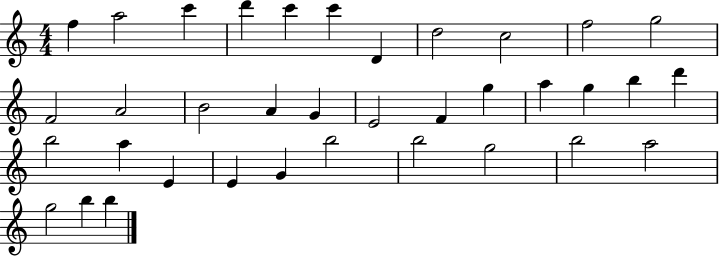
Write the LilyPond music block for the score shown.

{
  \clef treble
  \numericTimeSignature
  \time 4/4
  \key c \major
  f''4 a''2 c'''4 | d'''4 c'''4 c'''4 d'4 | d''2 c''2 | f''2 g''2 | \break f'2 a'2 | b'2 a'4 g'4 | e'2 f'4 g''4 | a''4 g''4 b''4 d'''4 | \break b''2 a''4 e'4 | e'4 g'4 b''2 | b''2 g''2 | b''2 a''2 | \break g''2 b''4 b''4 | \bar "|."
}